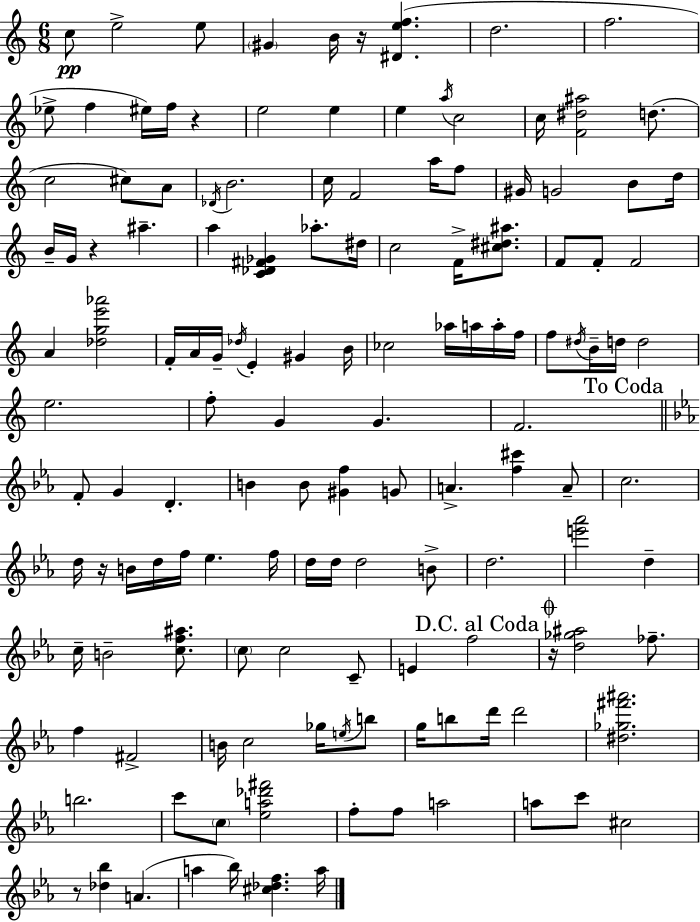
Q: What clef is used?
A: treble